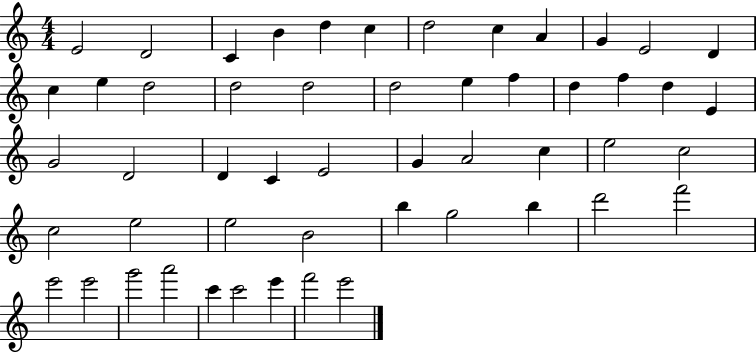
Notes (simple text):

E4/h D4/h C4/q B4/q D5/q C5/q D5/h C5/q A4/q G4/q E4/h D4/q C5/q E5/q D5/h D5/h D5/h D5/h E5/q F5/q D5/q F5/q D5/q E4/q G4/h D4/h D4/q C4/q E4/h G4/q A4/h C5/q E5/h C5/h C5/h E5/h E5/h B4/h B5/q G5/h B5/q D6/h F6/h E6/h E6/h G6/h A6/h C6/q C6/h E6/q F6/h E6/h